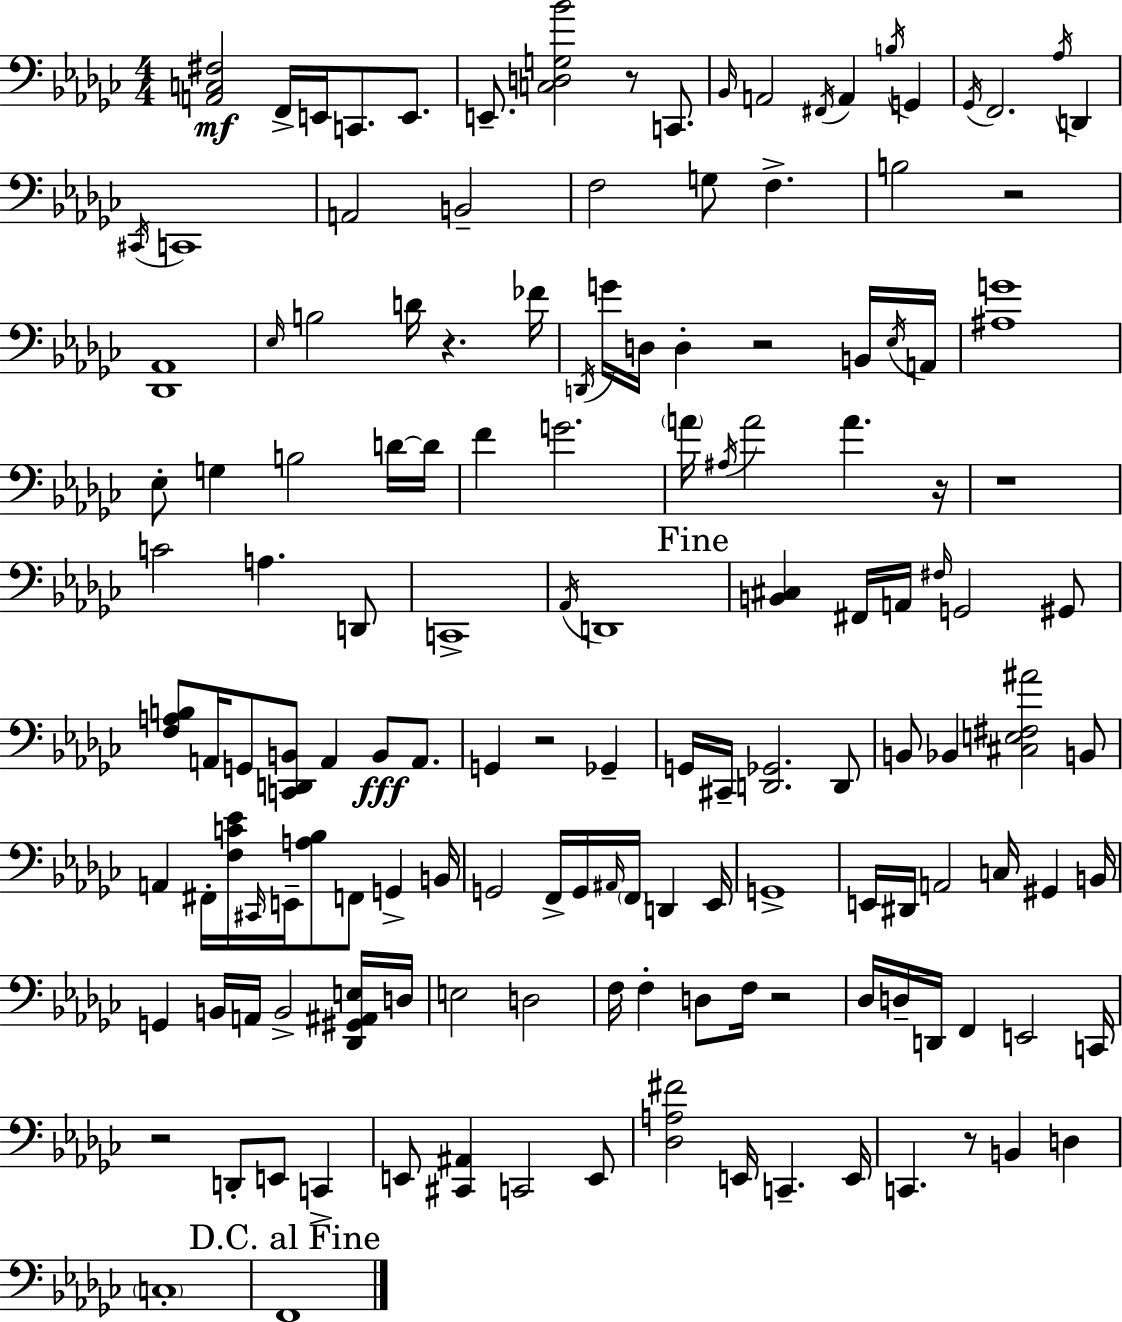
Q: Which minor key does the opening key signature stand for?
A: Eb minor